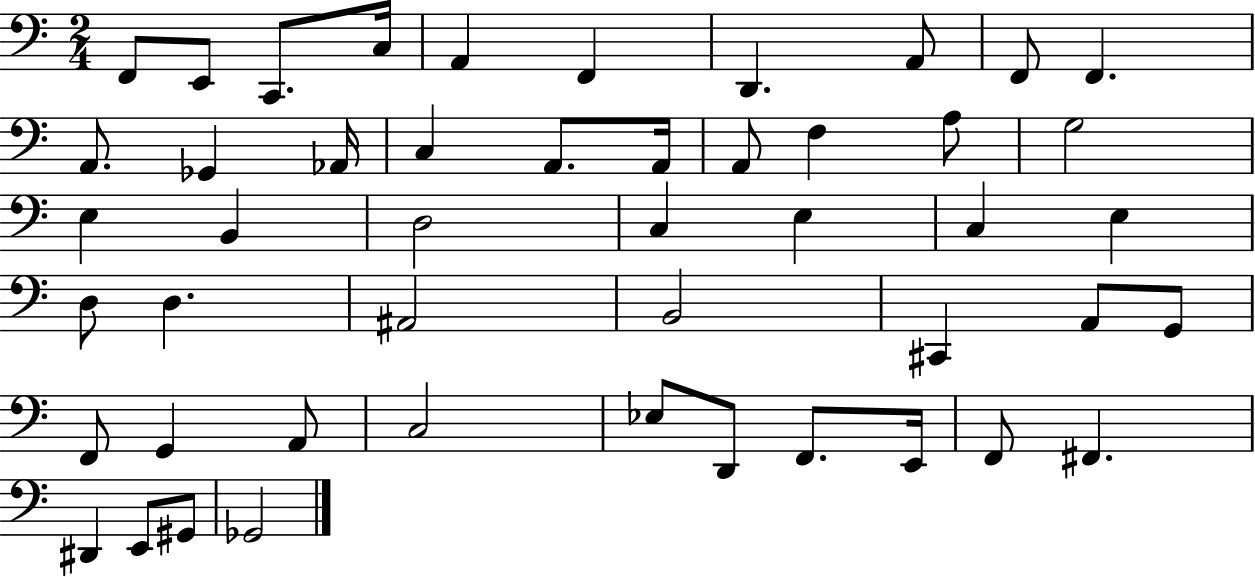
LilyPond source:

{
  \clef bass
  \numericTimeSignature
  \time 2/4
  \key c \major
  f,8 e,8 c,8. c16 | a,4 f,4 | d,4. a,8 | f,8 f,4. | \break a,8. ges,4 aes,16 | c4 a,8. a,16 | a,8 f4 a8 | g2 | \break e4 b,4 | d2 | c4 e4 | c4 e4 | \break d8 d4. | ais,2 | b,2 | cis,4 a,8 g,8 | \break f,8 g,4 a,8 | c2 | ees8 d,8 f,8. e,16 | f,8 fis,4. | \break dis,4 e,8 gis,8 | ges,2 | \bar "|."
}